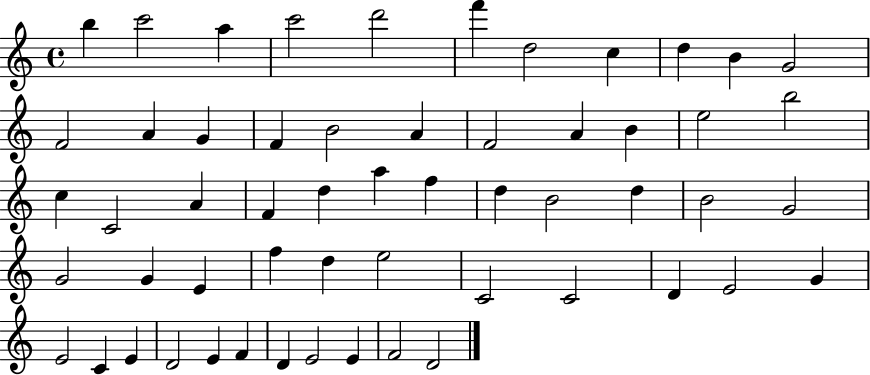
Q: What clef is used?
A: treble